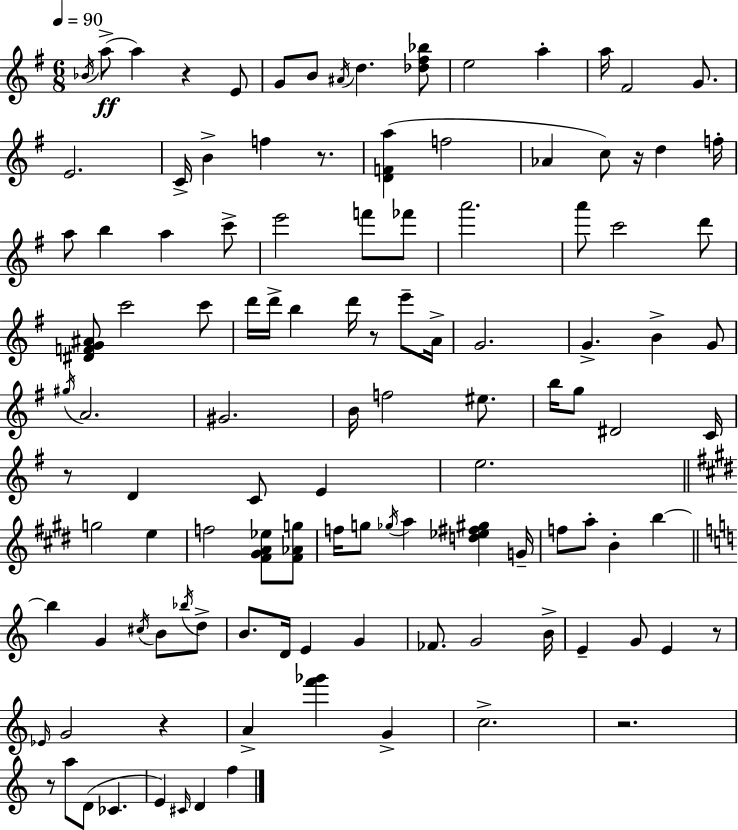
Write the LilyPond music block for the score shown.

{
  \clef treble
  \numericTimeSignature
  \time 6/8
  \key g \major
  \tempo 4 = 90
  \acciaccatura { bes'16 }(\ff a''8-> a''4) r4 e'8 | g'8 b'8 \acciaccatura { ais'16 } d''4. <des'' fis'' bes''>8 | e''2 a''4-. | a''16 fis'2 g'8. | \break e'2. | c'16-> b'4-> f''4 r8. | <d' f' a''>4( f''2 | aes'4 c''8) r16 d''4 f''16-. | \break a''8 b''4 a''4 c'''8-> | e'''2 f'''8 fes'''8 | a'''2. | a'''8 c'''2 d'''8 | \break <dis' f' g' ais'>8 c'''2 c'''8 | d'''16 d'''16-> b''4 d'''16 r8 e'''8-- a'16-> | g'2. | g'4.-> b'4-> g'8 | \break \acciaccatura { gis''16 } a'2. | gis'2. | b'16 f''2 eis''8. | b''16 g''8 dis'2 c'16 | \break r8 d'4 c'8 e'4 | e''2. | \bar "||" \break \key e \major g''2 e''4 | f''2 <fis' gis' a' ees''>8 <fis' aes' g''>8 | f''16 g''8 \acciaccatura { ges''16 } a''4 <d'' ees'' fis'' gis''>4 g'16-- | f''8 a''8-. b'4-. b''4~ | \break \bar "||" \break \key c \major b''4 g'4 \acciaccatura { cis''16 } b'8 \acciaccatura { bes''16 } d''8-> | b'8. d'16 e'4 g'4 | fes'8. g'2 b'16-> | e'4-- g'8 e'4 r8 | \break \grace { ees'16 } g'2 r4 | a'4-> <f''' ges'''>4 g'4-> | c''2.-> | r2. | \break r8 a''8 d'8( ces'4. | e'4) \grace { cis'16 } d'4 f''4 | \bar "|."
}